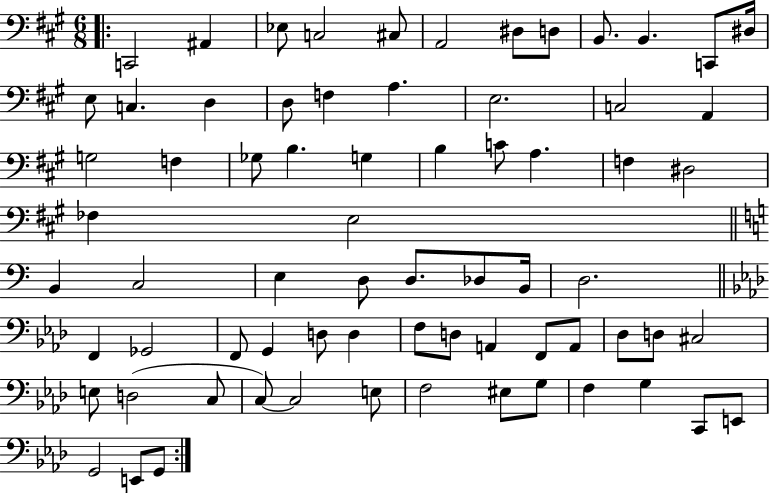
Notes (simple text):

C2/h A#2/q Eb3/e C3/h C#3/e A2/h D#3/e D3/e B2/e. B2/q. C2/e D#3/s E3/e C3/q. D3/q D3/e F3/q A3/q. E3/h. C3/h A2/q G3/h F3/q Gb3/e B3/q. G3/q B3/q C4/e A3/q. F3/q D#3/h Fb3/q E3/h B2/q C3/h E3/q D3/e D3/e. Db3/e B2/s D3/h. F2/q Gb2/h F2/e G2/q D3/e D3/q F3/e D3/e A2/q F2/e A2/e Db3/e D3/e C#3/h E3/e D3/h C3/e C3/e C3/h E3/e F3/h E#3/e G3/e F3/q G3/q C2/e E2/e G2/h E2/e G2/e